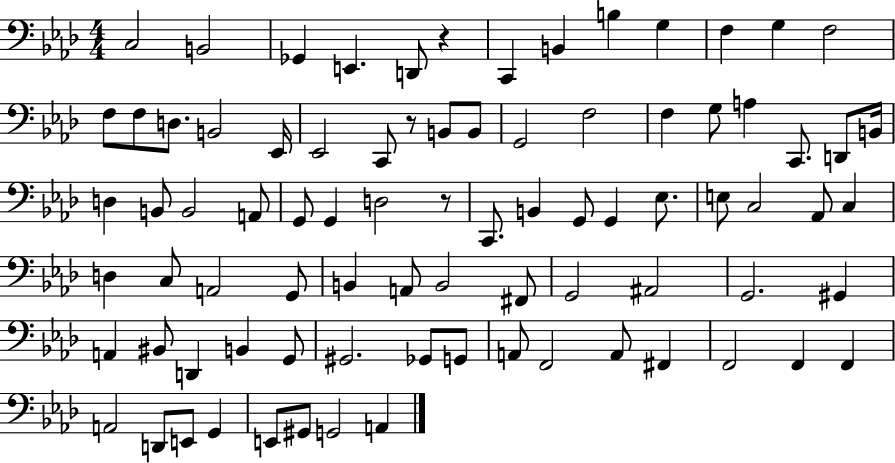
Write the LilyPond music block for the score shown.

{
  \clef bass
  \numericTimeSignature
  \time 4/4
  \key aes \major
  c2 b,2 | ges,4 e,4. d,8 r4 | c,4 b,4 b4 g4 | f4 g4 f2 | \break f8 f8 d8. b,2 ees,16 | ees,2 c,8 r8 b,8 b,8 | g,2 f2 | f4 g8 a4 c,8. d,8 b,16 | \break d4 b,8 b,2 a,8 | g,8 g,4 d2 r8 | c,8. b,4 g,8 g,4 ees8. | e8 c2 aes,8 c4 | \break d4 c8 a,2 g,8 | b,4 a,8 b,2 fis,8 | g,2 ais,2 | g,2. gis,4 | \break a,4 bis,8 d,4 b,4 g,8 | gis,2. ges,8 g,8 | a,8 f,2 a,8 fis,4 | f,2 f,4 f,4 | \break a,2 d,8 e,8 g,4 | e,8 gis,8 g,2 a,4 | \bar "|."
}